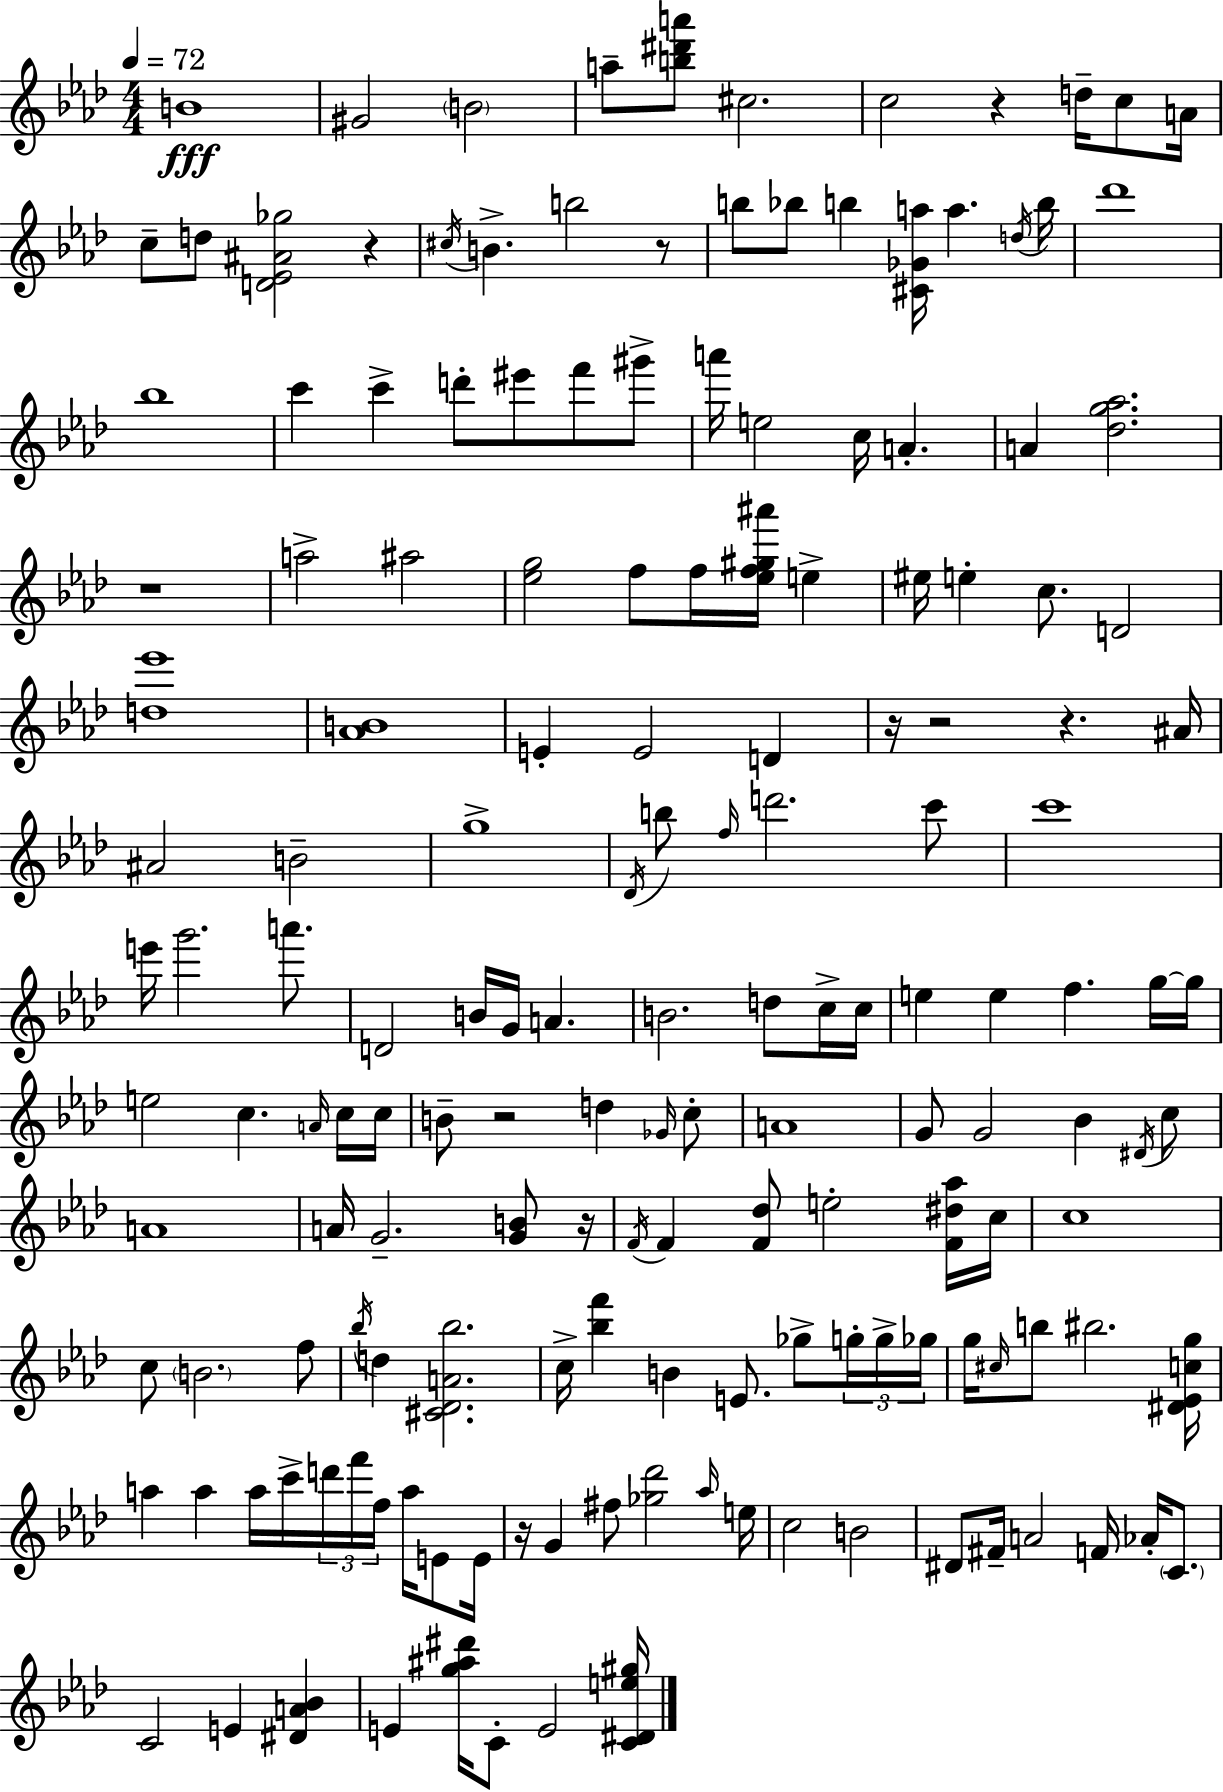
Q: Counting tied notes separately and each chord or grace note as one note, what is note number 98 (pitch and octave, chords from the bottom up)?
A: [G4,B4]